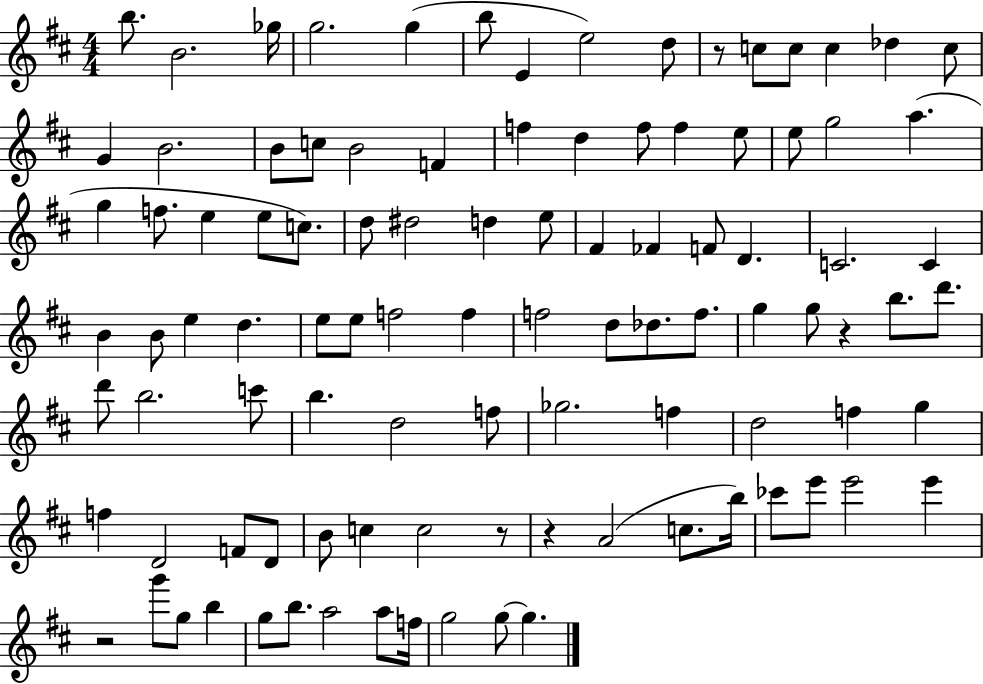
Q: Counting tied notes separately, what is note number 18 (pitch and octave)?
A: C5